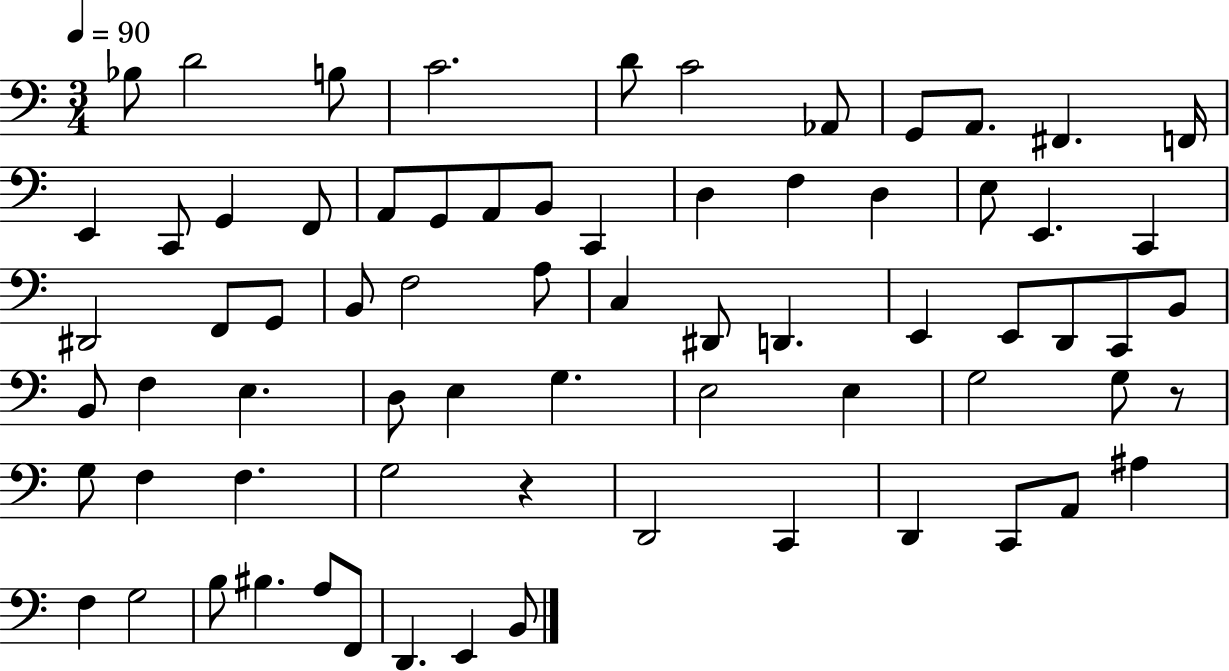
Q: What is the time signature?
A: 3/4